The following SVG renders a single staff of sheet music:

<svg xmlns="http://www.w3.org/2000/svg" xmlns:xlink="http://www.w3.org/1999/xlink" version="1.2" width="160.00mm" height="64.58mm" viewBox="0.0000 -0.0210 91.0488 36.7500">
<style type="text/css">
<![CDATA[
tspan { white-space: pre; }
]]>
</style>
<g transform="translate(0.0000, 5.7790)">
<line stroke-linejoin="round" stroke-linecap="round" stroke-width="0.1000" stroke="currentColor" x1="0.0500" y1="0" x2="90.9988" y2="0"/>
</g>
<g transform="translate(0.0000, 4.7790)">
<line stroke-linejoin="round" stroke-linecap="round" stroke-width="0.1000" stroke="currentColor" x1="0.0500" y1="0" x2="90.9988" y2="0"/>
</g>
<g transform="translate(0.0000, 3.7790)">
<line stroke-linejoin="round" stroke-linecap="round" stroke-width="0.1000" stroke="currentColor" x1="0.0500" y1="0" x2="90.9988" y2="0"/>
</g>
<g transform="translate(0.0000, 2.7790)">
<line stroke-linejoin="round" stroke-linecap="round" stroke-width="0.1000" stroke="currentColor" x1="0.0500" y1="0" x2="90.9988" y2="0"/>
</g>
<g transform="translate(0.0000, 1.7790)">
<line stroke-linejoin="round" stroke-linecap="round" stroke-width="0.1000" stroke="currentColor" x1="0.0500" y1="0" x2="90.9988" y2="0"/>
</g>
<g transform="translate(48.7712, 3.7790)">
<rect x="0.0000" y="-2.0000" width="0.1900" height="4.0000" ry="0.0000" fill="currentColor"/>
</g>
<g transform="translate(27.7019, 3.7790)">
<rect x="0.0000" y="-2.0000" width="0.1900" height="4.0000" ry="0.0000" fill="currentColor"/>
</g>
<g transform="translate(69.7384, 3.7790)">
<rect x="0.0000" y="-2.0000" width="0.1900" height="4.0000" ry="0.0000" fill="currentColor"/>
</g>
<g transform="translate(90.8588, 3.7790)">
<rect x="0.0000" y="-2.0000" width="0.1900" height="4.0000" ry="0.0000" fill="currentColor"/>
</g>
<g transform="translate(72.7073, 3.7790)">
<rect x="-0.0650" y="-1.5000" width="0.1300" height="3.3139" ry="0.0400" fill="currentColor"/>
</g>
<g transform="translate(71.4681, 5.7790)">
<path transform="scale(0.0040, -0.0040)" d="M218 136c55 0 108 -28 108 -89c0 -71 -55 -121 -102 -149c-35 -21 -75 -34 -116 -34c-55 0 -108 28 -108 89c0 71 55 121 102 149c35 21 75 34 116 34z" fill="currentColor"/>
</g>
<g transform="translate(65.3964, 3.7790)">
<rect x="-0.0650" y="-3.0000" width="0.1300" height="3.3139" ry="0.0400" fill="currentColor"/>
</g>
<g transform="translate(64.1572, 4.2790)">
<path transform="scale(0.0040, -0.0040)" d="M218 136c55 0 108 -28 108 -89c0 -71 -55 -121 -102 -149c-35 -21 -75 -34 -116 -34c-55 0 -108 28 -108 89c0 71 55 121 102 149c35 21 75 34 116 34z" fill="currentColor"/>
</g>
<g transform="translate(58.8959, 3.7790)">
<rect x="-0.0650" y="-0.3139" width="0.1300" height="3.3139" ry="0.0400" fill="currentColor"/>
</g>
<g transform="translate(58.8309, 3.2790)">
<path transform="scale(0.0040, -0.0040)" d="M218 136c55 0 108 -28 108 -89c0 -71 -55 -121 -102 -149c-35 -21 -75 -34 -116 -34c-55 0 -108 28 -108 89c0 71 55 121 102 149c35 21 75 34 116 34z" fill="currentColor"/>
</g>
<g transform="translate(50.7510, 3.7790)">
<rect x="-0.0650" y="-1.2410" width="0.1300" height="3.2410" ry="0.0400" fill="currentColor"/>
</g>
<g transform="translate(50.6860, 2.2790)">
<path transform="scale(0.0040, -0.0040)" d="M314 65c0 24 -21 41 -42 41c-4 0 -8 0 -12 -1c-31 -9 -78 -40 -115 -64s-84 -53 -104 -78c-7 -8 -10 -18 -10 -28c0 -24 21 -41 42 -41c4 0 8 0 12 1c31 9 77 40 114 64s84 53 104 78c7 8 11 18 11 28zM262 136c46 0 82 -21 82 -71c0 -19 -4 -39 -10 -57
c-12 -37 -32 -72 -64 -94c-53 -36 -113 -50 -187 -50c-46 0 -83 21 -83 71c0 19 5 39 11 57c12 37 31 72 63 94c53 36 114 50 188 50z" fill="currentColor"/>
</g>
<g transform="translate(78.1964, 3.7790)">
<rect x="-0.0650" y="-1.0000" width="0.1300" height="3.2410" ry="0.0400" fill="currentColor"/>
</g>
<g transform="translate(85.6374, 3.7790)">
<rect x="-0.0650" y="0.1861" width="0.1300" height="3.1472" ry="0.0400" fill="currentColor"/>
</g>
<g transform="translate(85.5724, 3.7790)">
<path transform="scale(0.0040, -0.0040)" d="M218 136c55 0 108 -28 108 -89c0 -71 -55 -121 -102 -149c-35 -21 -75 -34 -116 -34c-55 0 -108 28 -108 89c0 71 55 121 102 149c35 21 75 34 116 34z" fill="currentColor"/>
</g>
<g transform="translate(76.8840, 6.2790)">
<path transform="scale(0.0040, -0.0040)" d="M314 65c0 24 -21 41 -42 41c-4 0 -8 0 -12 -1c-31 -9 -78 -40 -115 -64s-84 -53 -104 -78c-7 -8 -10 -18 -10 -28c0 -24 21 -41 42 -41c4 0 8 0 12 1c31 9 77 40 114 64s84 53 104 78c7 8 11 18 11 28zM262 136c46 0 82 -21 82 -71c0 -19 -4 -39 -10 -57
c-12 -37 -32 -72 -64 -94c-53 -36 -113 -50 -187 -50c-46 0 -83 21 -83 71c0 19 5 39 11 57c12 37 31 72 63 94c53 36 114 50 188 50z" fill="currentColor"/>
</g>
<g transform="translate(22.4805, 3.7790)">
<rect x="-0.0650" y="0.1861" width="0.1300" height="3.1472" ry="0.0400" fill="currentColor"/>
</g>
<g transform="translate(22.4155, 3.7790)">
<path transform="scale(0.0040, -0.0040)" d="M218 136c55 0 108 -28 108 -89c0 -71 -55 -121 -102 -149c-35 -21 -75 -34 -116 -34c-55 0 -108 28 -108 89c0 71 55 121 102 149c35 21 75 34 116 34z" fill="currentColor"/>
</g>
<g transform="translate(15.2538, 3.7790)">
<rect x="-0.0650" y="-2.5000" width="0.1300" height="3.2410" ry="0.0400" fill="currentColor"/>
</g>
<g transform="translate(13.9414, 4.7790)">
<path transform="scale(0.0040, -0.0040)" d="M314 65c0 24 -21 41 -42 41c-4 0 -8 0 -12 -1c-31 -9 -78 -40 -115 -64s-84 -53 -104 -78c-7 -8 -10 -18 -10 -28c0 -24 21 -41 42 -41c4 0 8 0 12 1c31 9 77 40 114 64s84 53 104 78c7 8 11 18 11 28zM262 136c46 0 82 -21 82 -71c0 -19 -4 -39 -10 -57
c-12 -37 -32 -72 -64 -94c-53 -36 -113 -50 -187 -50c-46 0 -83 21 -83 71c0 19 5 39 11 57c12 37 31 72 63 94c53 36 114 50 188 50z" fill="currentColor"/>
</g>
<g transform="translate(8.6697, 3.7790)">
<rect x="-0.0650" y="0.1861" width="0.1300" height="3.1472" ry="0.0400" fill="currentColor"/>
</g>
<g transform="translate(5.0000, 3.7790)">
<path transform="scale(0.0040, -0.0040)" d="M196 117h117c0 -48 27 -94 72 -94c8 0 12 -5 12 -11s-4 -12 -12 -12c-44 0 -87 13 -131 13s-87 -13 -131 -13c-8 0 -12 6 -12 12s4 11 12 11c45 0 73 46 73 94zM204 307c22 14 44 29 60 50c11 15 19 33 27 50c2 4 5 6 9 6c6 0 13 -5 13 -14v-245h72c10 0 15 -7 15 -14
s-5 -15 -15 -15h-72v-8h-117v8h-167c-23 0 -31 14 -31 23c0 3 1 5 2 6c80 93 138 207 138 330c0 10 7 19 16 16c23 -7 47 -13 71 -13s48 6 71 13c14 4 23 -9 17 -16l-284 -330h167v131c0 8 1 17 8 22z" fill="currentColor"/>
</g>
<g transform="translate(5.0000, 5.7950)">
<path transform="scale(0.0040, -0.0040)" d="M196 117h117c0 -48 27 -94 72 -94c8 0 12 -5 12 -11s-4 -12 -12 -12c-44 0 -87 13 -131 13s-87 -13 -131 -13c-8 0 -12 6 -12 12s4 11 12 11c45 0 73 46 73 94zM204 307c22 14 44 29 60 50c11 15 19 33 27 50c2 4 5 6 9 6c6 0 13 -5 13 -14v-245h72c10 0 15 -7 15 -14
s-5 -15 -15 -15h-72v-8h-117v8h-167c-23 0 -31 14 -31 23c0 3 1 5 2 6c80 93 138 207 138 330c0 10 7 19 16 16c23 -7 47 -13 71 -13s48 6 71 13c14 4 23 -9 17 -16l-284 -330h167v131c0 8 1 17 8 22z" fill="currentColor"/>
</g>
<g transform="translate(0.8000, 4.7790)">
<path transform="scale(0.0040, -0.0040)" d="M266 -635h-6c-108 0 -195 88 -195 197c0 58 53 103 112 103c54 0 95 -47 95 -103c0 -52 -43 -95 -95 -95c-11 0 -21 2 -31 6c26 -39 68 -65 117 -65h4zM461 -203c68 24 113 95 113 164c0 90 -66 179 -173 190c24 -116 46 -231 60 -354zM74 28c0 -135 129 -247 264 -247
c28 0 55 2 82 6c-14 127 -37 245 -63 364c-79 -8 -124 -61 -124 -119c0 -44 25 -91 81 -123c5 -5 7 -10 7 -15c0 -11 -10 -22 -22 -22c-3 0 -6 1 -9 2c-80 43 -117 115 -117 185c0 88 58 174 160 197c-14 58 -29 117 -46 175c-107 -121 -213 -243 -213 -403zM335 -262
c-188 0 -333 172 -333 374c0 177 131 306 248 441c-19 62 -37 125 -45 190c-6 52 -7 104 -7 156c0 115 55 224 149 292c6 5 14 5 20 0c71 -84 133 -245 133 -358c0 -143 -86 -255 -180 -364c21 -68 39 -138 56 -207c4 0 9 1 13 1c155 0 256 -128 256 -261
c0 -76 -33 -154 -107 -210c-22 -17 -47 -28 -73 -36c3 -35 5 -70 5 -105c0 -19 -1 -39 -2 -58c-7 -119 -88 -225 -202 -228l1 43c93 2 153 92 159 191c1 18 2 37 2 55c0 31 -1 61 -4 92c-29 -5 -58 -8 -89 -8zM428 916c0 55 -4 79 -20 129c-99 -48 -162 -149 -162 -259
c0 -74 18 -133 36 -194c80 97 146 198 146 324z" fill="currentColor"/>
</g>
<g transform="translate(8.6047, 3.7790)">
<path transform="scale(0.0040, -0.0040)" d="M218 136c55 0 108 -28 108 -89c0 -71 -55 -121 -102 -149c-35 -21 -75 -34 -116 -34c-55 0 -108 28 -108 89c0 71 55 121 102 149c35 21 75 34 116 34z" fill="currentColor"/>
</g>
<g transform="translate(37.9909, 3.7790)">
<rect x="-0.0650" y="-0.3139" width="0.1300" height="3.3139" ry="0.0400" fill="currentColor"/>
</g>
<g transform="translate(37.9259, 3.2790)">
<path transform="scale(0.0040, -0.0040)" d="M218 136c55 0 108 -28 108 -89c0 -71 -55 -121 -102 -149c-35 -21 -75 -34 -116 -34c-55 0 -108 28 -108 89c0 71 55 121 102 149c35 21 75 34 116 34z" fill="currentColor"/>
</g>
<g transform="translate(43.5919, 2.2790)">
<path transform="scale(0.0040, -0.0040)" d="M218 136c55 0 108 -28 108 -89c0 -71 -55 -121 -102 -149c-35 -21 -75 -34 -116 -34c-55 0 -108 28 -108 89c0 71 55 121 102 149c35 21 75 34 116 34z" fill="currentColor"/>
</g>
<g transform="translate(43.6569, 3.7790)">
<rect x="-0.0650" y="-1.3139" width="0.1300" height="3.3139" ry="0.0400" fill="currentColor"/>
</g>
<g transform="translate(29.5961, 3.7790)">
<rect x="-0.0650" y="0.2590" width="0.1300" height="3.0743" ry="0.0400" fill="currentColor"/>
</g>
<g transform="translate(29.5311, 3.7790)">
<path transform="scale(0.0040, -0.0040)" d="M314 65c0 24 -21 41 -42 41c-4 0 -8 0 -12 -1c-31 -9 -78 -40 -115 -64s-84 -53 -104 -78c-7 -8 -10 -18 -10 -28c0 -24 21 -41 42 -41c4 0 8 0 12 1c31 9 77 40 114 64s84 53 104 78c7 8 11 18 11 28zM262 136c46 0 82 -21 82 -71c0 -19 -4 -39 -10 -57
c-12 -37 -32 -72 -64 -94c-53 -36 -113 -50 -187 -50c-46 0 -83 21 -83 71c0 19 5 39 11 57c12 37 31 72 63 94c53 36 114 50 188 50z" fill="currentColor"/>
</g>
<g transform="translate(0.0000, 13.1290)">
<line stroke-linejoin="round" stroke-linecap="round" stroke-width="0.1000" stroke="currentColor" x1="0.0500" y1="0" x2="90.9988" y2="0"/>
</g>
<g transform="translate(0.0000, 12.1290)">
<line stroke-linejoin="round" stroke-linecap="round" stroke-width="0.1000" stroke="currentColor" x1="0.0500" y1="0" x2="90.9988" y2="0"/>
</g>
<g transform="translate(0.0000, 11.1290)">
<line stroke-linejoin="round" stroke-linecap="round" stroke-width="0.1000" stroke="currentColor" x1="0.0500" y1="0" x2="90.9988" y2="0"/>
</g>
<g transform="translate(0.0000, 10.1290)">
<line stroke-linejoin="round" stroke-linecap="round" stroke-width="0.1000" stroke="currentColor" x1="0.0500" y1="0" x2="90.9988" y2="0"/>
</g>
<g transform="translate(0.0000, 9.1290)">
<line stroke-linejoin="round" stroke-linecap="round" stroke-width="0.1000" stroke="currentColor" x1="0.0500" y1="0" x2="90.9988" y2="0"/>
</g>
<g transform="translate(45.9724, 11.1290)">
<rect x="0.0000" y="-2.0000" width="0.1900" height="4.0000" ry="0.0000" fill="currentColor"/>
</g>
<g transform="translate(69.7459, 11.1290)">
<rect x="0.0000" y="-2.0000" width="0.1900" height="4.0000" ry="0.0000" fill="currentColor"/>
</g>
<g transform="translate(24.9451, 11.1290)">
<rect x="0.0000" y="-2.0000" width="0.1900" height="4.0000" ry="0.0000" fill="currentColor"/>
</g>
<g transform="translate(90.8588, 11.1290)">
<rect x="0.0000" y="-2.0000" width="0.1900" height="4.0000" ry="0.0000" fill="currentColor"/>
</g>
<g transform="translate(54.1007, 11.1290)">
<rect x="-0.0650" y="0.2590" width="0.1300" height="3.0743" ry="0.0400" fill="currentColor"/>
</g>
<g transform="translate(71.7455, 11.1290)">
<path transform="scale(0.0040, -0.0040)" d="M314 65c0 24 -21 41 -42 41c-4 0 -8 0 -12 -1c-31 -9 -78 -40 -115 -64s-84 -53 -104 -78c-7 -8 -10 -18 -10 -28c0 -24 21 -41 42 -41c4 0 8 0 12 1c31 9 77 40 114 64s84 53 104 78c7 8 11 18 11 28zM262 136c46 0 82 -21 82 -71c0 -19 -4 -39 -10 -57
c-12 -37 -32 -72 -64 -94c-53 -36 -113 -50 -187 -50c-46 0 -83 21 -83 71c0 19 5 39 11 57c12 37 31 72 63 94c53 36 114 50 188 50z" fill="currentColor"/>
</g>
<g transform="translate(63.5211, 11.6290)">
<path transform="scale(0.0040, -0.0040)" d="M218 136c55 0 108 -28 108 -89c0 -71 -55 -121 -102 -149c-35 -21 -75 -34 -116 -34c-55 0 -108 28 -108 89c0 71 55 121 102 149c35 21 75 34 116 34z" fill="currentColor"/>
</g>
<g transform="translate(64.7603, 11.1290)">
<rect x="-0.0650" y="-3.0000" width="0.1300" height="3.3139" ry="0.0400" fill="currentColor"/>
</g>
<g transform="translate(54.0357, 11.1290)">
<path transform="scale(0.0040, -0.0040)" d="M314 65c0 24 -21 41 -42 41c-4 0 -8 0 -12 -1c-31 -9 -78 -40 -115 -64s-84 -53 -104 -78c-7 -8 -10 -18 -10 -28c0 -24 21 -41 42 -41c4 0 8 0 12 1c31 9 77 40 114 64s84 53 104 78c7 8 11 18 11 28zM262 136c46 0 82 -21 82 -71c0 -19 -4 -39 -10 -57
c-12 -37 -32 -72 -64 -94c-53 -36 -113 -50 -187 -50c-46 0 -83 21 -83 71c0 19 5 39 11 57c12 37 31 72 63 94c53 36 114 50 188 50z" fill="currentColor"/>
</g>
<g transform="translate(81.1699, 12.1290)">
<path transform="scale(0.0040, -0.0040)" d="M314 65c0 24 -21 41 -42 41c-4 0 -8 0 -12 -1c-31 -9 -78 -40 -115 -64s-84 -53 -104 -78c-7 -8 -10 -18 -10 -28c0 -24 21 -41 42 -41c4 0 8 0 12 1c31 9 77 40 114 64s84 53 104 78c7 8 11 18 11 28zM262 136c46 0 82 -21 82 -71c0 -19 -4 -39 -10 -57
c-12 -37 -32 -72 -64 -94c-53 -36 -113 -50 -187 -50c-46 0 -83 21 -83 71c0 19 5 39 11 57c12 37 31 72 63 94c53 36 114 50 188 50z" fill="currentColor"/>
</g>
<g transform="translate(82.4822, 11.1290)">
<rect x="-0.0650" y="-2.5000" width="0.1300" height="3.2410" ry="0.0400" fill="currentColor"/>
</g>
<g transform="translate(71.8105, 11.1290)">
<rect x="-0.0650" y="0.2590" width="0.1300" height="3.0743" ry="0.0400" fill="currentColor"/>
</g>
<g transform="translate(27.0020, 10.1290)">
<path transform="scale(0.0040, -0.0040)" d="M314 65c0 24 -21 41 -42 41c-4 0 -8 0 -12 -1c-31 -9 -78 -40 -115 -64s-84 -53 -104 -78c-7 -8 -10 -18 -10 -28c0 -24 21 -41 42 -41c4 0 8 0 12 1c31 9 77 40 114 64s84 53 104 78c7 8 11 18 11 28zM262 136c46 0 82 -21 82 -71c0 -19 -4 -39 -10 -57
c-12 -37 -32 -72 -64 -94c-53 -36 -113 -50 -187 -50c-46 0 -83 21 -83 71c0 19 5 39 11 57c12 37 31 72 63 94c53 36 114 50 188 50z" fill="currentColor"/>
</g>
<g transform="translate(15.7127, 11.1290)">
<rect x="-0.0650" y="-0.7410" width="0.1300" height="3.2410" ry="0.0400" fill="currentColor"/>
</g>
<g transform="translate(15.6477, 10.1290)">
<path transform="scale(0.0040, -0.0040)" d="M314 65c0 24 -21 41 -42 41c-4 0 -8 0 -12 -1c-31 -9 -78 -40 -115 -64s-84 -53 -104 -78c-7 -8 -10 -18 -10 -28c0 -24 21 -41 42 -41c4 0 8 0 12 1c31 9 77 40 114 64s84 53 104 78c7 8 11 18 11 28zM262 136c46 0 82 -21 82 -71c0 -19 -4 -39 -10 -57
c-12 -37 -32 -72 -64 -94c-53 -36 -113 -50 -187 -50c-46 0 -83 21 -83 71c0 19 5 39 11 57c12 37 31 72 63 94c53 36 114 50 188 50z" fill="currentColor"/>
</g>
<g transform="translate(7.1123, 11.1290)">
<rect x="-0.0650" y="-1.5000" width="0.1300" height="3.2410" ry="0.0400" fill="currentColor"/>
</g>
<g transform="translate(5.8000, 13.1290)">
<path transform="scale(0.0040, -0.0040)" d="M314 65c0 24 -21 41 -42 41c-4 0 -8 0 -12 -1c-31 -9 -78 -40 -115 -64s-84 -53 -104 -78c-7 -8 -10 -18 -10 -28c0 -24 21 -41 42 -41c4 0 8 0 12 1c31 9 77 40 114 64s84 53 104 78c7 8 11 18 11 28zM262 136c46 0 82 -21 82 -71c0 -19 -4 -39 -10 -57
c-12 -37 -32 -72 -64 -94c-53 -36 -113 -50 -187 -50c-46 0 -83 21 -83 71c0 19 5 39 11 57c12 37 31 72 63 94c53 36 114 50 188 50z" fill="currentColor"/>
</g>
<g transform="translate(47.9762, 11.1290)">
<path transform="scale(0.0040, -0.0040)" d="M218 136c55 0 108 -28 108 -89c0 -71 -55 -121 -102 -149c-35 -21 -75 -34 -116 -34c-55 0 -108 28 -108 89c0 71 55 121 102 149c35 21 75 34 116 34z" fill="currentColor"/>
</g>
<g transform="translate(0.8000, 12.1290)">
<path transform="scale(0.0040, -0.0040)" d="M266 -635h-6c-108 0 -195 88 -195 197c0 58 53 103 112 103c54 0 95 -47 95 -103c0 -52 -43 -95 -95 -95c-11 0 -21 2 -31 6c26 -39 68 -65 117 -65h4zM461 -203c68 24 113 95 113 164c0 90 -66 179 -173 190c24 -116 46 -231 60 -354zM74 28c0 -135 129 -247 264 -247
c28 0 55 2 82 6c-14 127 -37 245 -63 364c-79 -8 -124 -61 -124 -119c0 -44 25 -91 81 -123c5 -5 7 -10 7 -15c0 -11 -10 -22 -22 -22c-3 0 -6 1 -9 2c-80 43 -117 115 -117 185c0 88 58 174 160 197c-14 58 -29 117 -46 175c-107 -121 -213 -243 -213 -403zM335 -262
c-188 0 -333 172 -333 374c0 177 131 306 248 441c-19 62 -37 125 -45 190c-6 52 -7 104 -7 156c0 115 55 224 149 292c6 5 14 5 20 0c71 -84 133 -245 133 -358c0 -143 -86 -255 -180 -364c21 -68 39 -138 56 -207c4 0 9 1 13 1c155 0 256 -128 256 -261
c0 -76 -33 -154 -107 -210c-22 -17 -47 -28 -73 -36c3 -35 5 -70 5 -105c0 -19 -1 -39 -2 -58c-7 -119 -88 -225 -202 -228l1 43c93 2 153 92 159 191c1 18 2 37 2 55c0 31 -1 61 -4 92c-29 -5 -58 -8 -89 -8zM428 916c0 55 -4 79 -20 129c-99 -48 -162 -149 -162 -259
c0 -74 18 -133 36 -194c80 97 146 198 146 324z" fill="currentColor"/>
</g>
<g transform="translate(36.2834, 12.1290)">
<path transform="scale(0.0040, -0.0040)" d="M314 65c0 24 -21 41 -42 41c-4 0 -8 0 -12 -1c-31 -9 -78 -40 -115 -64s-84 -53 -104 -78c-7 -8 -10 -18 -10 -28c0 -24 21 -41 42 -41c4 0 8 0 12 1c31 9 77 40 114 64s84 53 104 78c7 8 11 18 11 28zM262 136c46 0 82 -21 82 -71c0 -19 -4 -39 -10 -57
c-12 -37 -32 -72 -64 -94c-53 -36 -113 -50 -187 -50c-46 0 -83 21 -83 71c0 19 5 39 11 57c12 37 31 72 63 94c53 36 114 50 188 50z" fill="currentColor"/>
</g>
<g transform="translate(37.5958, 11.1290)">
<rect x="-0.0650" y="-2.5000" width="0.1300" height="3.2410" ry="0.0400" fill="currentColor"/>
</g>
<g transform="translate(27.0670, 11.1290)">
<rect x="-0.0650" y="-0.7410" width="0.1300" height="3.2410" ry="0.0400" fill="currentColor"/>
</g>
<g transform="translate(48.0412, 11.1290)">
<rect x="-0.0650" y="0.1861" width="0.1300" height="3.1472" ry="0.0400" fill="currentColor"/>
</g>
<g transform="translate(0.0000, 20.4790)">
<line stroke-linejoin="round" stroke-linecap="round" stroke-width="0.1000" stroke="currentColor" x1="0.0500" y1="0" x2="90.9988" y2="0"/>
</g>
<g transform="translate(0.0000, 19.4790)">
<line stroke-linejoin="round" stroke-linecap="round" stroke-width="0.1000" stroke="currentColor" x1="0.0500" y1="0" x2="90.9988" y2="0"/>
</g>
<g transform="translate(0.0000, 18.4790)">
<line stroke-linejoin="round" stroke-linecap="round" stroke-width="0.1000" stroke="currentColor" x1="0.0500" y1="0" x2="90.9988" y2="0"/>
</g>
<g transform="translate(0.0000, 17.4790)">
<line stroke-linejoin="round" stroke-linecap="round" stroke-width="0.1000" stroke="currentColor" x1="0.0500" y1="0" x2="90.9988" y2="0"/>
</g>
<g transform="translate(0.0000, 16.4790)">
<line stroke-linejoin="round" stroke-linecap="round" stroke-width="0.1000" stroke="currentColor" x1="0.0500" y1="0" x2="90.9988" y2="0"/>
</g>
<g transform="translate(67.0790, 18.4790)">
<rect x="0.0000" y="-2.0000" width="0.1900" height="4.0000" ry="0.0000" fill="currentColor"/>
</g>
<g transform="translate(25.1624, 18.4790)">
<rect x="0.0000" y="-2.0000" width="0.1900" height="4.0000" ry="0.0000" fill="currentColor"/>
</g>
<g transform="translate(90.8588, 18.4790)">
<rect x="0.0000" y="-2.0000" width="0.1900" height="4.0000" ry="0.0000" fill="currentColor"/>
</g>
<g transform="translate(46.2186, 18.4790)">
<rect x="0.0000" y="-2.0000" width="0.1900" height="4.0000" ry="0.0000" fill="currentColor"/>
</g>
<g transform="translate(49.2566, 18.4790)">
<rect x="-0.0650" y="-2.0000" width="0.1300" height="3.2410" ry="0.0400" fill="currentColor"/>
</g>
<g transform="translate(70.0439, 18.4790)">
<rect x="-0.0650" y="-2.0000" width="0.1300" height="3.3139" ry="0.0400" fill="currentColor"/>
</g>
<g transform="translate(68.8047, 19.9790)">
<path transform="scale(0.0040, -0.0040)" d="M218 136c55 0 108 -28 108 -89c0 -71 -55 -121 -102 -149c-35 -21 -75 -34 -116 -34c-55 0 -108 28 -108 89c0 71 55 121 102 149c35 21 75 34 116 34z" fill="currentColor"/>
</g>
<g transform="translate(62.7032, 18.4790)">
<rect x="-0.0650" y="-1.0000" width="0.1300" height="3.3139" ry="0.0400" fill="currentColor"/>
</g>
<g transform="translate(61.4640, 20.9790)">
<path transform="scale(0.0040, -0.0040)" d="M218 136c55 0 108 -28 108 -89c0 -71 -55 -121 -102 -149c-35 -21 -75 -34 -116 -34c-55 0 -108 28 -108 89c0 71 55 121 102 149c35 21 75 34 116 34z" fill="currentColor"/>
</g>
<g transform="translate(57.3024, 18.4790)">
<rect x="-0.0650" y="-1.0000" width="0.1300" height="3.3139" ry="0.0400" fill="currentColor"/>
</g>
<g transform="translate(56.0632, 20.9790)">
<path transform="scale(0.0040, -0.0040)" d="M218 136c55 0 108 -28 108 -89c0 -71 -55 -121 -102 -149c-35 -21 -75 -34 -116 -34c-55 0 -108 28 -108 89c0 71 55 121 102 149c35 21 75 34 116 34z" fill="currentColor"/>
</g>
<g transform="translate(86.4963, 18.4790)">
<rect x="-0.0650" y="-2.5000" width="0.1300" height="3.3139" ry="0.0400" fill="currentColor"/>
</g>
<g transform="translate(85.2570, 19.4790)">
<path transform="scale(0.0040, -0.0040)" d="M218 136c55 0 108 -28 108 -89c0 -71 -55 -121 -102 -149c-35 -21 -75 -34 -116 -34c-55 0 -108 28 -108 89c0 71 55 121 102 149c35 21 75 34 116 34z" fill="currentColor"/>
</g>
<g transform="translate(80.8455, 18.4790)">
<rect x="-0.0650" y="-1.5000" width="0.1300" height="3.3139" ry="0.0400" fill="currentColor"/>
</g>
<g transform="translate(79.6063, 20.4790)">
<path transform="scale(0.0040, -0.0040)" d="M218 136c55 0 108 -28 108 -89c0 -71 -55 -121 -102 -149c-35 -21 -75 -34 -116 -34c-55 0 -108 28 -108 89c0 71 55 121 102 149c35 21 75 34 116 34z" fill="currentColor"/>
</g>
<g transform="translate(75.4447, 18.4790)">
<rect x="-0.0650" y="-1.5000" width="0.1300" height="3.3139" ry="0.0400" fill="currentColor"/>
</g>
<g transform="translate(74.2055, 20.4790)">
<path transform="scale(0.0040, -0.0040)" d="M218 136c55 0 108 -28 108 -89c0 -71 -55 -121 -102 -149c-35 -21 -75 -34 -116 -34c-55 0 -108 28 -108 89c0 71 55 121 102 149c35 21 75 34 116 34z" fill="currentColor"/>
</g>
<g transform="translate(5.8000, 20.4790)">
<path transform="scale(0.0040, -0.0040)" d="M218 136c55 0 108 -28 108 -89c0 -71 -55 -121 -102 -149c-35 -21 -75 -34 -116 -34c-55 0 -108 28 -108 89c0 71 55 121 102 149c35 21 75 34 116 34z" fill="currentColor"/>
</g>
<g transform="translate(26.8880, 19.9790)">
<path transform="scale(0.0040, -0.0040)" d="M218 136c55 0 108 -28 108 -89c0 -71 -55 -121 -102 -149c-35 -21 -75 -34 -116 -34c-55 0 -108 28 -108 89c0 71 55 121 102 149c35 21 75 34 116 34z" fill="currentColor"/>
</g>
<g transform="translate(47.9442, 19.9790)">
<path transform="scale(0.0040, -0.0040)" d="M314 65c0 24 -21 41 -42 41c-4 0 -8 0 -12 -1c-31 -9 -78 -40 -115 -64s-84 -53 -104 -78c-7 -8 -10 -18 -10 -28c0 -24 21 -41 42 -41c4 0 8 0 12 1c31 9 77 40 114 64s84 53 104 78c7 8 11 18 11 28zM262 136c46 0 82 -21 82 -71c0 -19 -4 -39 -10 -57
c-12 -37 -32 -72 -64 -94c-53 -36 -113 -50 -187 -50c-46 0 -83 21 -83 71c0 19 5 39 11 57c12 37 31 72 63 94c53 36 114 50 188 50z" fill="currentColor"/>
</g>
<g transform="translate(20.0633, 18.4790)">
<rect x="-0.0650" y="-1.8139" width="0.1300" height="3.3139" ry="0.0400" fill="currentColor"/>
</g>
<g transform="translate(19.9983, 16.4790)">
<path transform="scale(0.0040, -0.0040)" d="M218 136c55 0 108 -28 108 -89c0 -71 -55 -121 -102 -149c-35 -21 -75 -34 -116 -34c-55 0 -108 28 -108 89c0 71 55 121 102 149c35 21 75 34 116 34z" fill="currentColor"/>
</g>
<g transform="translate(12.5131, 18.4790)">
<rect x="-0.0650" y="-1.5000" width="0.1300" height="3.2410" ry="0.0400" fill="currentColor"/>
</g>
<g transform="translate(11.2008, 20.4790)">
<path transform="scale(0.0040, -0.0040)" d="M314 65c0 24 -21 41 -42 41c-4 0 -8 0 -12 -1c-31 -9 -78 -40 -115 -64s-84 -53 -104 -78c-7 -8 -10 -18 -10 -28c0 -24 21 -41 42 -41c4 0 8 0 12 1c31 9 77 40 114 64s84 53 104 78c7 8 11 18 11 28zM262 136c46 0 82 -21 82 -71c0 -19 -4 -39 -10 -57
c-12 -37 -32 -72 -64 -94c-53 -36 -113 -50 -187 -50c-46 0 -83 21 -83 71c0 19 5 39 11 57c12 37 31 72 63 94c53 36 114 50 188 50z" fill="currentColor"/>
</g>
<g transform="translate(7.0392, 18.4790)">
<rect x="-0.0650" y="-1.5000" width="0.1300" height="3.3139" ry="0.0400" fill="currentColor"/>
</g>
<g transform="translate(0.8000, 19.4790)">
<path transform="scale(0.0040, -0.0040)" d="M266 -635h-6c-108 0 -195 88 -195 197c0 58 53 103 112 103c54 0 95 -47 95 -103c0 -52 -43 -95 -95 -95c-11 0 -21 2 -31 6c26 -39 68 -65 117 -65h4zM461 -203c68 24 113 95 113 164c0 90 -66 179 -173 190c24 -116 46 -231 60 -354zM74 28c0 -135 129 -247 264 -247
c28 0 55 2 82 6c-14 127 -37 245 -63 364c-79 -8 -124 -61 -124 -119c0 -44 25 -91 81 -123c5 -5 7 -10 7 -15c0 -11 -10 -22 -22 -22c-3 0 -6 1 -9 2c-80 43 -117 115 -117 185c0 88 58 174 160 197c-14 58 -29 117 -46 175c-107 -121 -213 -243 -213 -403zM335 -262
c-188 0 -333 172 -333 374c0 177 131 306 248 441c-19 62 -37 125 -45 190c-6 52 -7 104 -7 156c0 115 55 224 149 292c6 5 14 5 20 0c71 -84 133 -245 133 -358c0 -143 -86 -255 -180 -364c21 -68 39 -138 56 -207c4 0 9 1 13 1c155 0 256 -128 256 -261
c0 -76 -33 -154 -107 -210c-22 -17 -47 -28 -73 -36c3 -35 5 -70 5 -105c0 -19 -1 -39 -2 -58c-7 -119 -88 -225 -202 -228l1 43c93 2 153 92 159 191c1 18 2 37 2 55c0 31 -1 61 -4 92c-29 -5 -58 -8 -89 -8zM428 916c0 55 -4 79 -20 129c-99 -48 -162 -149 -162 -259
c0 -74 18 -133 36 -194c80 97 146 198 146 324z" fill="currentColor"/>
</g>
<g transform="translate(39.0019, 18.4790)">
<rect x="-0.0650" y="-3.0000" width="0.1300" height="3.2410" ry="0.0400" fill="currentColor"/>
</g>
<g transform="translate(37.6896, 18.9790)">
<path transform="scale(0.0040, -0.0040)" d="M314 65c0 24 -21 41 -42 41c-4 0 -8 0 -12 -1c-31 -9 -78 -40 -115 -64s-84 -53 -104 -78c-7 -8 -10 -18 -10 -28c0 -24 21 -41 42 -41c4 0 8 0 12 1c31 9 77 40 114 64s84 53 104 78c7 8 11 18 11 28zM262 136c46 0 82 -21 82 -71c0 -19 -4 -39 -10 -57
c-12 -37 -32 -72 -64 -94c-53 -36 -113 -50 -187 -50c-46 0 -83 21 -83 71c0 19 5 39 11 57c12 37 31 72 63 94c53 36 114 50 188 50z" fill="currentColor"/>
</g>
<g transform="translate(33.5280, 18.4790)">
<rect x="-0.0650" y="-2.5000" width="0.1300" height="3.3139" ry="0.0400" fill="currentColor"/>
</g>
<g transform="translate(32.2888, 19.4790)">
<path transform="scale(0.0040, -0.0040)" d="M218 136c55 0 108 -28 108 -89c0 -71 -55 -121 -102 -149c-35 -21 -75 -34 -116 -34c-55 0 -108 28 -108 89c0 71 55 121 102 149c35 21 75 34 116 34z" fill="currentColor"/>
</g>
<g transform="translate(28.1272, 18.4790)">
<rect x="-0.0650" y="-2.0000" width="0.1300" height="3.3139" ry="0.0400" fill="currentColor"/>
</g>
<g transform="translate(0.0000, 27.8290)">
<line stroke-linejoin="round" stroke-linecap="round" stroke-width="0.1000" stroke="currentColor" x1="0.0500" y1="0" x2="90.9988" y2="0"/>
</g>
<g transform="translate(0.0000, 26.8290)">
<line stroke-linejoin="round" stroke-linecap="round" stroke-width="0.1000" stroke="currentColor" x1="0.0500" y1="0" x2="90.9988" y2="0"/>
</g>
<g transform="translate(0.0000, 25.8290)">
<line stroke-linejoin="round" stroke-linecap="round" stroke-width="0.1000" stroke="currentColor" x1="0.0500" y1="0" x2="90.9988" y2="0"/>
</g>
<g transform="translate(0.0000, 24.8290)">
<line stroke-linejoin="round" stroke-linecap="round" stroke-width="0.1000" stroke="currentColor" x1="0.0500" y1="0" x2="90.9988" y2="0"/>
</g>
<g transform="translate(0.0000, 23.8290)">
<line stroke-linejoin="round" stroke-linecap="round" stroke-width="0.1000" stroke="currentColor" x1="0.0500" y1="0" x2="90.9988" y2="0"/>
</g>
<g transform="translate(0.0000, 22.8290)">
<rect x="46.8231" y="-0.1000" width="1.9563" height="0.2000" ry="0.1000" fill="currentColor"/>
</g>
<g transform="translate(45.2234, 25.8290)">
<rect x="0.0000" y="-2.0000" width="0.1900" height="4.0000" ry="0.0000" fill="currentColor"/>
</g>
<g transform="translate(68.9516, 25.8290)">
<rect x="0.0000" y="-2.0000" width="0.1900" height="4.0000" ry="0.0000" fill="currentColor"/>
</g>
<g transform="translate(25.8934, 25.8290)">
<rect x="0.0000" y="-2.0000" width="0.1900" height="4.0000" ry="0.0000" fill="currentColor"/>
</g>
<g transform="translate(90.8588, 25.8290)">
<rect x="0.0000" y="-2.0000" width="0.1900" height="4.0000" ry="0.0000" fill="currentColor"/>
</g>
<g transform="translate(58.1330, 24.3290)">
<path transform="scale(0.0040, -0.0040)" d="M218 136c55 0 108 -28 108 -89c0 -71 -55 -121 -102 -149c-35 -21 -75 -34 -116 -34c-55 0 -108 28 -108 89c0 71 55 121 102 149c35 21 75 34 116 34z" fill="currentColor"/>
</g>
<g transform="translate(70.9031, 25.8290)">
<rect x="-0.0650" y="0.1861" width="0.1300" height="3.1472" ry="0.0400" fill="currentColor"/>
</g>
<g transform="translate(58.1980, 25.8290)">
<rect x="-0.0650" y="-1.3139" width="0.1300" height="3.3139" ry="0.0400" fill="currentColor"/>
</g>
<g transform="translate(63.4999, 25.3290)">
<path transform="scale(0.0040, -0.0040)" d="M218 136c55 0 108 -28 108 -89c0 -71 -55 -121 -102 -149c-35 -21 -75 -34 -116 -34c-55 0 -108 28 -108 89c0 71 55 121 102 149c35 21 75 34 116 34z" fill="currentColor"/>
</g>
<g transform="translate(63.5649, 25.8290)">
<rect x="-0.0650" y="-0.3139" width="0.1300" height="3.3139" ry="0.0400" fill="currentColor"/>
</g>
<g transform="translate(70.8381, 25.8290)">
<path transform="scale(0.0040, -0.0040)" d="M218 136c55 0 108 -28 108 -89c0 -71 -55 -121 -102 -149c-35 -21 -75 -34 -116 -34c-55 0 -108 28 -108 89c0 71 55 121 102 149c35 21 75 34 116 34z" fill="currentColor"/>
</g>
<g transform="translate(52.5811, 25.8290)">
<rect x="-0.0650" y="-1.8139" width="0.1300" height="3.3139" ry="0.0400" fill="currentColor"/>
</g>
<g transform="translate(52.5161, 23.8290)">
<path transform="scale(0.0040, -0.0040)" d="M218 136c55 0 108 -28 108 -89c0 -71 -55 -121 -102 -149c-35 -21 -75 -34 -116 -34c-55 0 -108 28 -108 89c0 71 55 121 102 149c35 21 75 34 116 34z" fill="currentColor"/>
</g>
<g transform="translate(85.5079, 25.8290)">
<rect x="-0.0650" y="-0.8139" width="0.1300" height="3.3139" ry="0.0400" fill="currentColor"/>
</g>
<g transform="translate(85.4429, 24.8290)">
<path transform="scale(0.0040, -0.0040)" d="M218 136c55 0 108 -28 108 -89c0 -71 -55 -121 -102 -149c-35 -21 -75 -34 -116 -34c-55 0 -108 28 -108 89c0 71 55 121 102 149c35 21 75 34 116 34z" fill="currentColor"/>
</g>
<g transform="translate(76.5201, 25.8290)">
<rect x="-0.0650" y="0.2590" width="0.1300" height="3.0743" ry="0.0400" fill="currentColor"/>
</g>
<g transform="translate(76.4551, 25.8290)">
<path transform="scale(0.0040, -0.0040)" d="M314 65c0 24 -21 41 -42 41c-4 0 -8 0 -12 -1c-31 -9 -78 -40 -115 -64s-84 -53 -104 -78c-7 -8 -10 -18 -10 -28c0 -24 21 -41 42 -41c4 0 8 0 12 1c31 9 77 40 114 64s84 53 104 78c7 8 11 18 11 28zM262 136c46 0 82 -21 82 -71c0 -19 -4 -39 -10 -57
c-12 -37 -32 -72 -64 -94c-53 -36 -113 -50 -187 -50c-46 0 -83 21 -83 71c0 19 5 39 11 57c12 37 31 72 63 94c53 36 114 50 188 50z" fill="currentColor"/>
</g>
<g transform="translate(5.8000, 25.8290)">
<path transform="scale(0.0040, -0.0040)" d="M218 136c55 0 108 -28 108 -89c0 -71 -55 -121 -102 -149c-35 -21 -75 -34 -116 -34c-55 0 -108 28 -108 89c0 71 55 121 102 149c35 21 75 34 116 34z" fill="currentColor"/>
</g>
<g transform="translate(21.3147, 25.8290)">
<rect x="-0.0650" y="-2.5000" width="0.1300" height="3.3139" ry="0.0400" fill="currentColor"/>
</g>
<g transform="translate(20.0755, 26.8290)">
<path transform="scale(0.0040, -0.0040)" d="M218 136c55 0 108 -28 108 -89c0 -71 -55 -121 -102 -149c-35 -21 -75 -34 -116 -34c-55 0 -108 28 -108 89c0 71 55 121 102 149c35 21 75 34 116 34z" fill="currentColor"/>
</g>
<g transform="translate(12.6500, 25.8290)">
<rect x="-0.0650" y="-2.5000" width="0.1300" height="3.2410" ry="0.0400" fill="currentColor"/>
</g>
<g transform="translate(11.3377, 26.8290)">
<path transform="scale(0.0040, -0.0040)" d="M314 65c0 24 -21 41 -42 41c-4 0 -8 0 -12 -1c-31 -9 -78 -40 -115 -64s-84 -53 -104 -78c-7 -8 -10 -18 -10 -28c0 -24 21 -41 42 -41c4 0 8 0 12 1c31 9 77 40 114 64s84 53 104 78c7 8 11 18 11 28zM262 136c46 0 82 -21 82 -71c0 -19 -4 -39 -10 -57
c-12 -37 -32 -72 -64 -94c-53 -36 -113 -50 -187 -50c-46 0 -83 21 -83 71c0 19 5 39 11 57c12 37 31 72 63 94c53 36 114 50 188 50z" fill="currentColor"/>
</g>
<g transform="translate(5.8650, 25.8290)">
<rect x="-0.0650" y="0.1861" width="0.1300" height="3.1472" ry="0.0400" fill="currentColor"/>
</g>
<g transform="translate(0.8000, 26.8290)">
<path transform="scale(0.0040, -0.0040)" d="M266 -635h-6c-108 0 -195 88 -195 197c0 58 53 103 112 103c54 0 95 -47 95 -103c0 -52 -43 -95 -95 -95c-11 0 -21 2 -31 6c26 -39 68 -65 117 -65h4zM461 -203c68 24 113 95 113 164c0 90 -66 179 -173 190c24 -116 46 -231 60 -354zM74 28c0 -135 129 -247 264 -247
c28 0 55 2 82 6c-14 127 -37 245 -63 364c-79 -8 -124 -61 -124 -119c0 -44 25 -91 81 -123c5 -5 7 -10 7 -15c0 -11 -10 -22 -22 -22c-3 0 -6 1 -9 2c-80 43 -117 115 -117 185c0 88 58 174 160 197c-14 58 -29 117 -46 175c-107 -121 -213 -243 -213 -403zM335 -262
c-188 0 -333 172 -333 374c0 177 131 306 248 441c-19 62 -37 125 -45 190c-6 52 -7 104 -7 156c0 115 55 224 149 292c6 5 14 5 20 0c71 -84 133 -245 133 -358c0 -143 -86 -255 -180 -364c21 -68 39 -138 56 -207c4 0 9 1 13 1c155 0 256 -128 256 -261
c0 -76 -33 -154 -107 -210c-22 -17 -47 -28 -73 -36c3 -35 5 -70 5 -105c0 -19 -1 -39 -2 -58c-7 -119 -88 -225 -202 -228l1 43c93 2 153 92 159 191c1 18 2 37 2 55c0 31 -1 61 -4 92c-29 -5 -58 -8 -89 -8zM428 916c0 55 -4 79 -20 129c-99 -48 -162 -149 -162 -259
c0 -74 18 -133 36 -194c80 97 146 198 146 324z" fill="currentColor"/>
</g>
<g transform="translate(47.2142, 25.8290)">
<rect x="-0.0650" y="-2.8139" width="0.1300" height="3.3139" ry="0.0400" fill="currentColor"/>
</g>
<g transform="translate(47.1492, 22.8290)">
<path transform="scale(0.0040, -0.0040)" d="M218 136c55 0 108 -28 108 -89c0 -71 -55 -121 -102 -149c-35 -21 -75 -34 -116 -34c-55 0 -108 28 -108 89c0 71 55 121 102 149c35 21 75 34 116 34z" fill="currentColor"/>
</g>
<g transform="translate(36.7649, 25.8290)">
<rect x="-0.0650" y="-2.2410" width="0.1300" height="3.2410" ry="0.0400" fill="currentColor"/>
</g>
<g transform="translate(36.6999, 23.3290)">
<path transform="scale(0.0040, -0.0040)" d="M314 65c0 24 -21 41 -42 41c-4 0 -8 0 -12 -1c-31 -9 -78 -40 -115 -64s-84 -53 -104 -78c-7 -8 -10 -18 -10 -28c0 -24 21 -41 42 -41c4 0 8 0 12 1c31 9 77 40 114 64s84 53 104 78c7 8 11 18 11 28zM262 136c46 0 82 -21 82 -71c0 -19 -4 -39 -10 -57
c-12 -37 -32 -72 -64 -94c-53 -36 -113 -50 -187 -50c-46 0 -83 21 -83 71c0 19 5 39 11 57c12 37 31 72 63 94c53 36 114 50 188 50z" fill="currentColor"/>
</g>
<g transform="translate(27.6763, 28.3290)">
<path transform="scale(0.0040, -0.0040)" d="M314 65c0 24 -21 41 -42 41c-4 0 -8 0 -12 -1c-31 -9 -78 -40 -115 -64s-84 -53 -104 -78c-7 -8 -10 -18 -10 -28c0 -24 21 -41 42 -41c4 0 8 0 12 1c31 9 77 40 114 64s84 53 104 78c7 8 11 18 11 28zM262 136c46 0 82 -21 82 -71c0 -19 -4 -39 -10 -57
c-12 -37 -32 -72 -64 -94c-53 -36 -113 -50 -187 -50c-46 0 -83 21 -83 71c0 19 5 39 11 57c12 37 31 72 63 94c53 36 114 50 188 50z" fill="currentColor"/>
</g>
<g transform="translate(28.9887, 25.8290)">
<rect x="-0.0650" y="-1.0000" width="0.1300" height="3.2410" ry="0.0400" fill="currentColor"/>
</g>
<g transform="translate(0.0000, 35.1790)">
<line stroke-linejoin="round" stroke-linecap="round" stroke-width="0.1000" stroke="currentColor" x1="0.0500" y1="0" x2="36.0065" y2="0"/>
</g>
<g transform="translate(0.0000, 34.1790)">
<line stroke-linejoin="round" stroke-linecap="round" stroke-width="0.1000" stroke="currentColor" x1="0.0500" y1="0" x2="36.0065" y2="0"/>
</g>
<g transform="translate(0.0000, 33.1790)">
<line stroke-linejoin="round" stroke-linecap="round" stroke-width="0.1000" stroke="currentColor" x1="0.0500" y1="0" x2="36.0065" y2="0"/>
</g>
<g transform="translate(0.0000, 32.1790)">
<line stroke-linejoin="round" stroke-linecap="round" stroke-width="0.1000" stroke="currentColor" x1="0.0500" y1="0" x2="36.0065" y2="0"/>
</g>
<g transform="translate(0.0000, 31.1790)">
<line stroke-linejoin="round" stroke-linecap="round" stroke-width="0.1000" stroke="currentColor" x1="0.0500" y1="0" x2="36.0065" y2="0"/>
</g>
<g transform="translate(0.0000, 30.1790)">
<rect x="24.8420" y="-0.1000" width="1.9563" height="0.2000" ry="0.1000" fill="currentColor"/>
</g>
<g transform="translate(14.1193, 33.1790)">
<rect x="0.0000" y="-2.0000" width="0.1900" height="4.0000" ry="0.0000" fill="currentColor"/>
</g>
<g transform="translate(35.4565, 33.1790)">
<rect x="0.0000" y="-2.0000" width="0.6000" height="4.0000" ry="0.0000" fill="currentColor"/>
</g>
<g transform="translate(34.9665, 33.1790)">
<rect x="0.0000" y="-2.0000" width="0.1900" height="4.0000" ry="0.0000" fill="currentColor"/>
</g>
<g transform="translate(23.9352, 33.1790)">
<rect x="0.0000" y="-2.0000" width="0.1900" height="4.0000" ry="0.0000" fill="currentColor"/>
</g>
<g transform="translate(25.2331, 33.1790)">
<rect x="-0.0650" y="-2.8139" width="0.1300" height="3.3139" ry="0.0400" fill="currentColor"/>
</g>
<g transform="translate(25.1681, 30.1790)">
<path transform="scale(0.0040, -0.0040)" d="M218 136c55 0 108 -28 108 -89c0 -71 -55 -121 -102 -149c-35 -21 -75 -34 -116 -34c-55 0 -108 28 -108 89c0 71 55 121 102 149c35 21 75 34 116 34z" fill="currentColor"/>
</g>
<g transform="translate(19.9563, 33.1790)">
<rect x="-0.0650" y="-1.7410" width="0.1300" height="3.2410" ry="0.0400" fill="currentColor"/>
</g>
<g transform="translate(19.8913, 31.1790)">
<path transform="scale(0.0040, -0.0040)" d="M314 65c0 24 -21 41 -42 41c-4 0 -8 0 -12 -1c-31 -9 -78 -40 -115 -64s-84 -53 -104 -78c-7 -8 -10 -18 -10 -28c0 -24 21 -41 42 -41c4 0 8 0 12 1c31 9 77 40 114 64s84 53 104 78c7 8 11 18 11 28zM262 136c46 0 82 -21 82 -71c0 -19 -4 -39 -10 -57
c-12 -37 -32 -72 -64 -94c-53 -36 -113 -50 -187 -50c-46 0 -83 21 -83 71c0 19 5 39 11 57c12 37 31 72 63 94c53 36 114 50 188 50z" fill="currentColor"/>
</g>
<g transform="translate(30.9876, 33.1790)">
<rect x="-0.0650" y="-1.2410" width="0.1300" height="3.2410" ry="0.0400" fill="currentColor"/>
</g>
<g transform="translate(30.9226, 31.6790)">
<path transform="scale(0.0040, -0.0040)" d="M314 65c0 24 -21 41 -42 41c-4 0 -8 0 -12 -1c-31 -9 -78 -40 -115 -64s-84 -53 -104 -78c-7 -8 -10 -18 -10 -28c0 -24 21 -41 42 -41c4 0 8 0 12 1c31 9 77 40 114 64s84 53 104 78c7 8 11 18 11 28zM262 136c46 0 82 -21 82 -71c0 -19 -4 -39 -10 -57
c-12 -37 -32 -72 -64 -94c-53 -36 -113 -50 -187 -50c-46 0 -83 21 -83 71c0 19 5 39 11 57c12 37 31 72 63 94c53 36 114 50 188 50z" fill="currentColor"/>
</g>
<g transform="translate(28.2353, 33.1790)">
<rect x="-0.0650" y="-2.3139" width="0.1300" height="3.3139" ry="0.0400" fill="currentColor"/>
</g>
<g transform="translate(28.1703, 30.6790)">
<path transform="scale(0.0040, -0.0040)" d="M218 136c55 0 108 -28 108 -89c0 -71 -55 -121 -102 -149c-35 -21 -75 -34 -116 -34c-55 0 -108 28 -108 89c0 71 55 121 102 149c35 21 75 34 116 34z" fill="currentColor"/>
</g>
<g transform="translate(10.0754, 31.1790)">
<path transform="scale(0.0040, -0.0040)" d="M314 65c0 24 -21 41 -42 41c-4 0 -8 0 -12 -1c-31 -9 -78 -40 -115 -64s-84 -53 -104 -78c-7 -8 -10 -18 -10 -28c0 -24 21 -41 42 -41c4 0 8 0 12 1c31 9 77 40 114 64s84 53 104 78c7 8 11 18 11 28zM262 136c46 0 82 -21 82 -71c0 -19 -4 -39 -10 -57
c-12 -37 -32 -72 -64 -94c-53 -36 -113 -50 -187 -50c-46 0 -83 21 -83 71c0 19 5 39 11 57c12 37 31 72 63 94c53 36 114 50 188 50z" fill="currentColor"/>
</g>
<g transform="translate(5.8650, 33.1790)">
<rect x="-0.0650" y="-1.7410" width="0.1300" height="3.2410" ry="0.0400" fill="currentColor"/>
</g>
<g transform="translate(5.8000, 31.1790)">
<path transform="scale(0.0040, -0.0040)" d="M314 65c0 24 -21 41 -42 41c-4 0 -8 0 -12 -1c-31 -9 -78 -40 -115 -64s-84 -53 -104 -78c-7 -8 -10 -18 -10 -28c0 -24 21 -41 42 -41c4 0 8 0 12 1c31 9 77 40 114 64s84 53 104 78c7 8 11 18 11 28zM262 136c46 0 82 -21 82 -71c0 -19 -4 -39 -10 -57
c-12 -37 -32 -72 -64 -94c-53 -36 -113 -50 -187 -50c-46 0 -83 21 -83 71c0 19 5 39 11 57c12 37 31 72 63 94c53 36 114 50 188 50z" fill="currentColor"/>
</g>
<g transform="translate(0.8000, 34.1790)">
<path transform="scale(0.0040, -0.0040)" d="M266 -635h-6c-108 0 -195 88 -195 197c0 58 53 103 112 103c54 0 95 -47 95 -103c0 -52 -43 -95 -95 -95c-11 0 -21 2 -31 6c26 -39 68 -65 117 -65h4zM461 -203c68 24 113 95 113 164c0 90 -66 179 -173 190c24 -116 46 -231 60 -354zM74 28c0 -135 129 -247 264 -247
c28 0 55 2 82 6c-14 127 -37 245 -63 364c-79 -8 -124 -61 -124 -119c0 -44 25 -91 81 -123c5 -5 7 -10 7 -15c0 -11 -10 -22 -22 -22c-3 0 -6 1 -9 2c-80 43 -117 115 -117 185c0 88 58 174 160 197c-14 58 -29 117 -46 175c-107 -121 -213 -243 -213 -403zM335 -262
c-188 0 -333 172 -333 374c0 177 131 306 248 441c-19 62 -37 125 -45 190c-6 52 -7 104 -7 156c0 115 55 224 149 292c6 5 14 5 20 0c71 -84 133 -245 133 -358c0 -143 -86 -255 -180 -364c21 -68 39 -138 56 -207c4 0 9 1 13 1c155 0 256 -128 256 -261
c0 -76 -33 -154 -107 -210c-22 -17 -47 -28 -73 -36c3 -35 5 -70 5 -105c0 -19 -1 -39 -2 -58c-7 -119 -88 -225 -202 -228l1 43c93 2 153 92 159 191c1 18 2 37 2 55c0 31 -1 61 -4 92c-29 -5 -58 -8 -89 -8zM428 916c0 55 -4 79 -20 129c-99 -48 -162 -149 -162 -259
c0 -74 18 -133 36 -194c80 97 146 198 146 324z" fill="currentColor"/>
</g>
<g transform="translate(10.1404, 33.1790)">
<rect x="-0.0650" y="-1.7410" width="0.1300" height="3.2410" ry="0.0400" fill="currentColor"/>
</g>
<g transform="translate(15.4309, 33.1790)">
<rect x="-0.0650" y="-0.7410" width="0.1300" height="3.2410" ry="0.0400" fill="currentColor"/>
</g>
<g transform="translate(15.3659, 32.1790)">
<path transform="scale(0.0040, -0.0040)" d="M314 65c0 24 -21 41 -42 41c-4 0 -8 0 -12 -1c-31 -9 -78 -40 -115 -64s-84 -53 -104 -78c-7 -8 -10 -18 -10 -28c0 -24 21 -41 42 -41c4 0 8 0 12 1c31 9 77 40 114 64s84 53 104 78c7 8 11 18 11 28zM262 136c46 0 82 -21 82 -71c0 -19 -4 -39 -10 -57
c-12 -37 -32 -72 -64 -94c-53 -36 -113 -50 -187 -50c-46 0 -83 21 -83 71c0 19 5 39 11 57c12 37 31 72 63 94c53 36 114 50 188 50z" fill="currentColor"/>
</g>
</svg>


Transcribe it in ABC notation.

X:1
T:
M:4/4
L:1/8
K:C
B2 G4 B2 | B4 c2 e2 | e4 c2 A2 | E2 D4 B2 |
E4 d4 | d4 G4 | B2 B4 A2 | B4 G4 |
E2 E4 f2 | F2 G2 A4 | F4 D2 D2 | F2 E2 E2 G2 |
B2 G4 G2 | D4 g4 | a2 f2 e2 c2 | B2 B4 d2 |
f4 f4 | d4 f4 | a2 g2 e4 |]